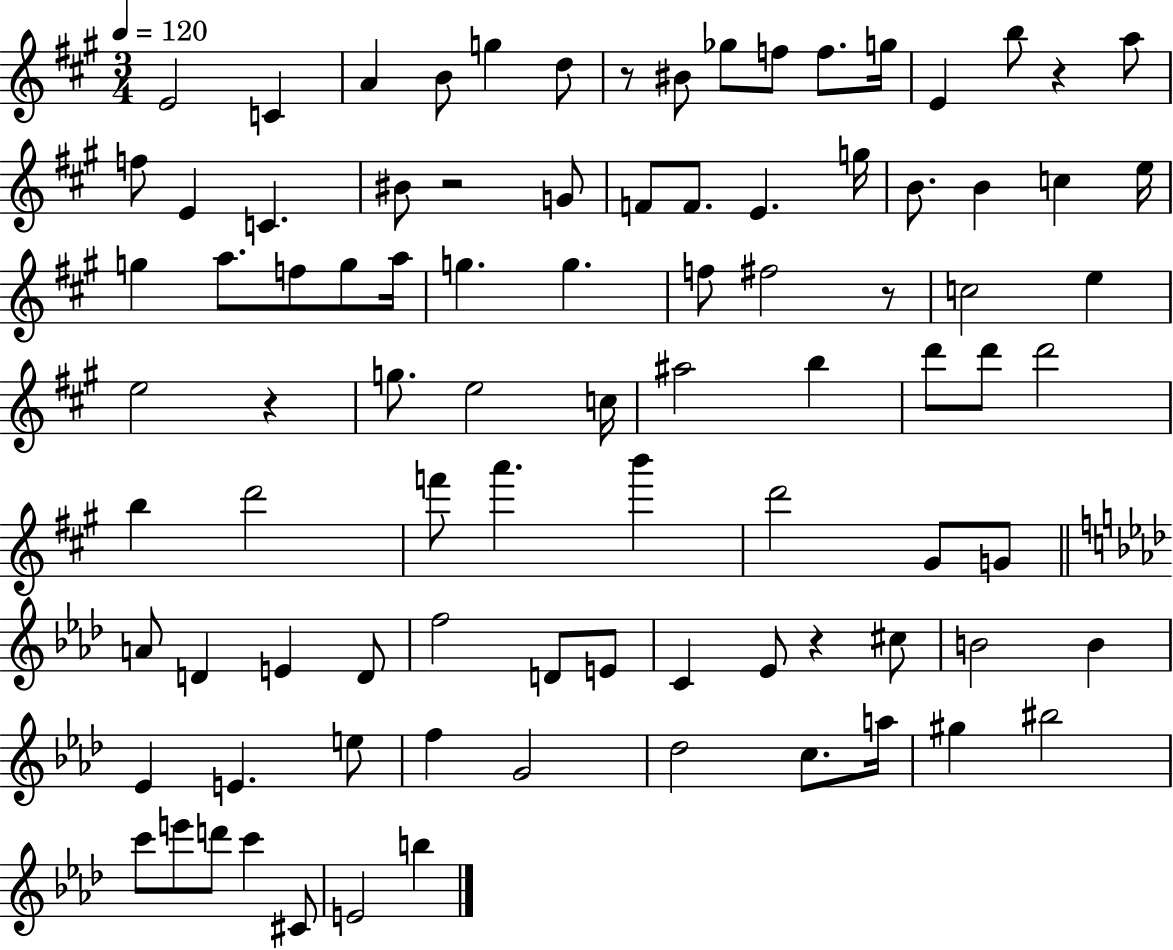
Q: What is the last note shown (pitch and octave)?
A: B5